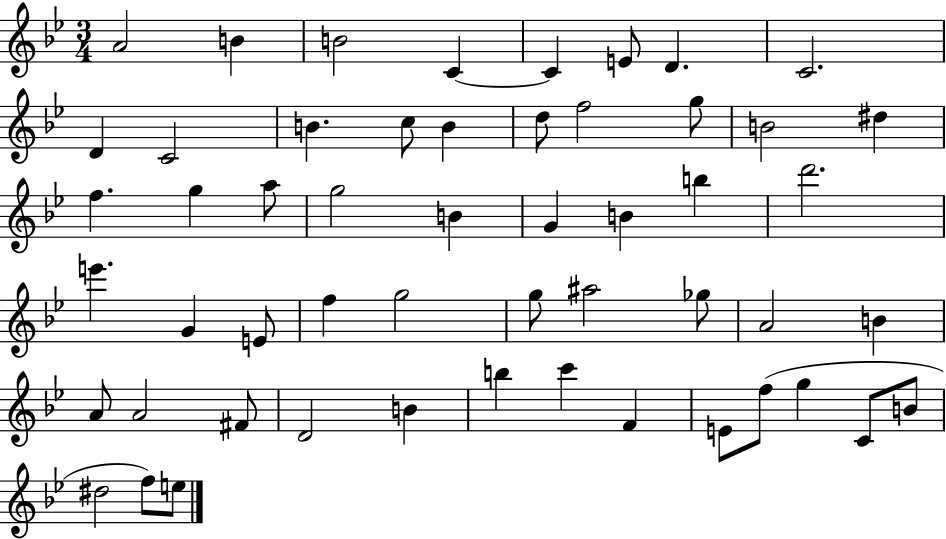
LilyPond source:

{
  \clef treble
  \numericTimeSignature
  \time 3/4
  \key bes \major
  a'2 b'4 | b'2 c'4~ | c'4 e'8 d'4. | c'2. | \break d'4 c'2 | b'4. c''8 b'4 | d''8 f''2 g''8 | b'2 dis''4 | \break f''4. g''4 a''8 | g''2 b'4 | g'4 b'4 b''4 | d'''2. | \break e'''4. g'4 e'8 | f''4 g''2 | g''8 ais''2 ges''8 | a'2 b'4 | \break a'8 a'2 fis'8 | d'2 b'4 | b''4 c'''4 f'4 | e'8 f''8( g''4 c'8 b'8 | \break dis''2 f''8) e''8 | \bar "|."
}